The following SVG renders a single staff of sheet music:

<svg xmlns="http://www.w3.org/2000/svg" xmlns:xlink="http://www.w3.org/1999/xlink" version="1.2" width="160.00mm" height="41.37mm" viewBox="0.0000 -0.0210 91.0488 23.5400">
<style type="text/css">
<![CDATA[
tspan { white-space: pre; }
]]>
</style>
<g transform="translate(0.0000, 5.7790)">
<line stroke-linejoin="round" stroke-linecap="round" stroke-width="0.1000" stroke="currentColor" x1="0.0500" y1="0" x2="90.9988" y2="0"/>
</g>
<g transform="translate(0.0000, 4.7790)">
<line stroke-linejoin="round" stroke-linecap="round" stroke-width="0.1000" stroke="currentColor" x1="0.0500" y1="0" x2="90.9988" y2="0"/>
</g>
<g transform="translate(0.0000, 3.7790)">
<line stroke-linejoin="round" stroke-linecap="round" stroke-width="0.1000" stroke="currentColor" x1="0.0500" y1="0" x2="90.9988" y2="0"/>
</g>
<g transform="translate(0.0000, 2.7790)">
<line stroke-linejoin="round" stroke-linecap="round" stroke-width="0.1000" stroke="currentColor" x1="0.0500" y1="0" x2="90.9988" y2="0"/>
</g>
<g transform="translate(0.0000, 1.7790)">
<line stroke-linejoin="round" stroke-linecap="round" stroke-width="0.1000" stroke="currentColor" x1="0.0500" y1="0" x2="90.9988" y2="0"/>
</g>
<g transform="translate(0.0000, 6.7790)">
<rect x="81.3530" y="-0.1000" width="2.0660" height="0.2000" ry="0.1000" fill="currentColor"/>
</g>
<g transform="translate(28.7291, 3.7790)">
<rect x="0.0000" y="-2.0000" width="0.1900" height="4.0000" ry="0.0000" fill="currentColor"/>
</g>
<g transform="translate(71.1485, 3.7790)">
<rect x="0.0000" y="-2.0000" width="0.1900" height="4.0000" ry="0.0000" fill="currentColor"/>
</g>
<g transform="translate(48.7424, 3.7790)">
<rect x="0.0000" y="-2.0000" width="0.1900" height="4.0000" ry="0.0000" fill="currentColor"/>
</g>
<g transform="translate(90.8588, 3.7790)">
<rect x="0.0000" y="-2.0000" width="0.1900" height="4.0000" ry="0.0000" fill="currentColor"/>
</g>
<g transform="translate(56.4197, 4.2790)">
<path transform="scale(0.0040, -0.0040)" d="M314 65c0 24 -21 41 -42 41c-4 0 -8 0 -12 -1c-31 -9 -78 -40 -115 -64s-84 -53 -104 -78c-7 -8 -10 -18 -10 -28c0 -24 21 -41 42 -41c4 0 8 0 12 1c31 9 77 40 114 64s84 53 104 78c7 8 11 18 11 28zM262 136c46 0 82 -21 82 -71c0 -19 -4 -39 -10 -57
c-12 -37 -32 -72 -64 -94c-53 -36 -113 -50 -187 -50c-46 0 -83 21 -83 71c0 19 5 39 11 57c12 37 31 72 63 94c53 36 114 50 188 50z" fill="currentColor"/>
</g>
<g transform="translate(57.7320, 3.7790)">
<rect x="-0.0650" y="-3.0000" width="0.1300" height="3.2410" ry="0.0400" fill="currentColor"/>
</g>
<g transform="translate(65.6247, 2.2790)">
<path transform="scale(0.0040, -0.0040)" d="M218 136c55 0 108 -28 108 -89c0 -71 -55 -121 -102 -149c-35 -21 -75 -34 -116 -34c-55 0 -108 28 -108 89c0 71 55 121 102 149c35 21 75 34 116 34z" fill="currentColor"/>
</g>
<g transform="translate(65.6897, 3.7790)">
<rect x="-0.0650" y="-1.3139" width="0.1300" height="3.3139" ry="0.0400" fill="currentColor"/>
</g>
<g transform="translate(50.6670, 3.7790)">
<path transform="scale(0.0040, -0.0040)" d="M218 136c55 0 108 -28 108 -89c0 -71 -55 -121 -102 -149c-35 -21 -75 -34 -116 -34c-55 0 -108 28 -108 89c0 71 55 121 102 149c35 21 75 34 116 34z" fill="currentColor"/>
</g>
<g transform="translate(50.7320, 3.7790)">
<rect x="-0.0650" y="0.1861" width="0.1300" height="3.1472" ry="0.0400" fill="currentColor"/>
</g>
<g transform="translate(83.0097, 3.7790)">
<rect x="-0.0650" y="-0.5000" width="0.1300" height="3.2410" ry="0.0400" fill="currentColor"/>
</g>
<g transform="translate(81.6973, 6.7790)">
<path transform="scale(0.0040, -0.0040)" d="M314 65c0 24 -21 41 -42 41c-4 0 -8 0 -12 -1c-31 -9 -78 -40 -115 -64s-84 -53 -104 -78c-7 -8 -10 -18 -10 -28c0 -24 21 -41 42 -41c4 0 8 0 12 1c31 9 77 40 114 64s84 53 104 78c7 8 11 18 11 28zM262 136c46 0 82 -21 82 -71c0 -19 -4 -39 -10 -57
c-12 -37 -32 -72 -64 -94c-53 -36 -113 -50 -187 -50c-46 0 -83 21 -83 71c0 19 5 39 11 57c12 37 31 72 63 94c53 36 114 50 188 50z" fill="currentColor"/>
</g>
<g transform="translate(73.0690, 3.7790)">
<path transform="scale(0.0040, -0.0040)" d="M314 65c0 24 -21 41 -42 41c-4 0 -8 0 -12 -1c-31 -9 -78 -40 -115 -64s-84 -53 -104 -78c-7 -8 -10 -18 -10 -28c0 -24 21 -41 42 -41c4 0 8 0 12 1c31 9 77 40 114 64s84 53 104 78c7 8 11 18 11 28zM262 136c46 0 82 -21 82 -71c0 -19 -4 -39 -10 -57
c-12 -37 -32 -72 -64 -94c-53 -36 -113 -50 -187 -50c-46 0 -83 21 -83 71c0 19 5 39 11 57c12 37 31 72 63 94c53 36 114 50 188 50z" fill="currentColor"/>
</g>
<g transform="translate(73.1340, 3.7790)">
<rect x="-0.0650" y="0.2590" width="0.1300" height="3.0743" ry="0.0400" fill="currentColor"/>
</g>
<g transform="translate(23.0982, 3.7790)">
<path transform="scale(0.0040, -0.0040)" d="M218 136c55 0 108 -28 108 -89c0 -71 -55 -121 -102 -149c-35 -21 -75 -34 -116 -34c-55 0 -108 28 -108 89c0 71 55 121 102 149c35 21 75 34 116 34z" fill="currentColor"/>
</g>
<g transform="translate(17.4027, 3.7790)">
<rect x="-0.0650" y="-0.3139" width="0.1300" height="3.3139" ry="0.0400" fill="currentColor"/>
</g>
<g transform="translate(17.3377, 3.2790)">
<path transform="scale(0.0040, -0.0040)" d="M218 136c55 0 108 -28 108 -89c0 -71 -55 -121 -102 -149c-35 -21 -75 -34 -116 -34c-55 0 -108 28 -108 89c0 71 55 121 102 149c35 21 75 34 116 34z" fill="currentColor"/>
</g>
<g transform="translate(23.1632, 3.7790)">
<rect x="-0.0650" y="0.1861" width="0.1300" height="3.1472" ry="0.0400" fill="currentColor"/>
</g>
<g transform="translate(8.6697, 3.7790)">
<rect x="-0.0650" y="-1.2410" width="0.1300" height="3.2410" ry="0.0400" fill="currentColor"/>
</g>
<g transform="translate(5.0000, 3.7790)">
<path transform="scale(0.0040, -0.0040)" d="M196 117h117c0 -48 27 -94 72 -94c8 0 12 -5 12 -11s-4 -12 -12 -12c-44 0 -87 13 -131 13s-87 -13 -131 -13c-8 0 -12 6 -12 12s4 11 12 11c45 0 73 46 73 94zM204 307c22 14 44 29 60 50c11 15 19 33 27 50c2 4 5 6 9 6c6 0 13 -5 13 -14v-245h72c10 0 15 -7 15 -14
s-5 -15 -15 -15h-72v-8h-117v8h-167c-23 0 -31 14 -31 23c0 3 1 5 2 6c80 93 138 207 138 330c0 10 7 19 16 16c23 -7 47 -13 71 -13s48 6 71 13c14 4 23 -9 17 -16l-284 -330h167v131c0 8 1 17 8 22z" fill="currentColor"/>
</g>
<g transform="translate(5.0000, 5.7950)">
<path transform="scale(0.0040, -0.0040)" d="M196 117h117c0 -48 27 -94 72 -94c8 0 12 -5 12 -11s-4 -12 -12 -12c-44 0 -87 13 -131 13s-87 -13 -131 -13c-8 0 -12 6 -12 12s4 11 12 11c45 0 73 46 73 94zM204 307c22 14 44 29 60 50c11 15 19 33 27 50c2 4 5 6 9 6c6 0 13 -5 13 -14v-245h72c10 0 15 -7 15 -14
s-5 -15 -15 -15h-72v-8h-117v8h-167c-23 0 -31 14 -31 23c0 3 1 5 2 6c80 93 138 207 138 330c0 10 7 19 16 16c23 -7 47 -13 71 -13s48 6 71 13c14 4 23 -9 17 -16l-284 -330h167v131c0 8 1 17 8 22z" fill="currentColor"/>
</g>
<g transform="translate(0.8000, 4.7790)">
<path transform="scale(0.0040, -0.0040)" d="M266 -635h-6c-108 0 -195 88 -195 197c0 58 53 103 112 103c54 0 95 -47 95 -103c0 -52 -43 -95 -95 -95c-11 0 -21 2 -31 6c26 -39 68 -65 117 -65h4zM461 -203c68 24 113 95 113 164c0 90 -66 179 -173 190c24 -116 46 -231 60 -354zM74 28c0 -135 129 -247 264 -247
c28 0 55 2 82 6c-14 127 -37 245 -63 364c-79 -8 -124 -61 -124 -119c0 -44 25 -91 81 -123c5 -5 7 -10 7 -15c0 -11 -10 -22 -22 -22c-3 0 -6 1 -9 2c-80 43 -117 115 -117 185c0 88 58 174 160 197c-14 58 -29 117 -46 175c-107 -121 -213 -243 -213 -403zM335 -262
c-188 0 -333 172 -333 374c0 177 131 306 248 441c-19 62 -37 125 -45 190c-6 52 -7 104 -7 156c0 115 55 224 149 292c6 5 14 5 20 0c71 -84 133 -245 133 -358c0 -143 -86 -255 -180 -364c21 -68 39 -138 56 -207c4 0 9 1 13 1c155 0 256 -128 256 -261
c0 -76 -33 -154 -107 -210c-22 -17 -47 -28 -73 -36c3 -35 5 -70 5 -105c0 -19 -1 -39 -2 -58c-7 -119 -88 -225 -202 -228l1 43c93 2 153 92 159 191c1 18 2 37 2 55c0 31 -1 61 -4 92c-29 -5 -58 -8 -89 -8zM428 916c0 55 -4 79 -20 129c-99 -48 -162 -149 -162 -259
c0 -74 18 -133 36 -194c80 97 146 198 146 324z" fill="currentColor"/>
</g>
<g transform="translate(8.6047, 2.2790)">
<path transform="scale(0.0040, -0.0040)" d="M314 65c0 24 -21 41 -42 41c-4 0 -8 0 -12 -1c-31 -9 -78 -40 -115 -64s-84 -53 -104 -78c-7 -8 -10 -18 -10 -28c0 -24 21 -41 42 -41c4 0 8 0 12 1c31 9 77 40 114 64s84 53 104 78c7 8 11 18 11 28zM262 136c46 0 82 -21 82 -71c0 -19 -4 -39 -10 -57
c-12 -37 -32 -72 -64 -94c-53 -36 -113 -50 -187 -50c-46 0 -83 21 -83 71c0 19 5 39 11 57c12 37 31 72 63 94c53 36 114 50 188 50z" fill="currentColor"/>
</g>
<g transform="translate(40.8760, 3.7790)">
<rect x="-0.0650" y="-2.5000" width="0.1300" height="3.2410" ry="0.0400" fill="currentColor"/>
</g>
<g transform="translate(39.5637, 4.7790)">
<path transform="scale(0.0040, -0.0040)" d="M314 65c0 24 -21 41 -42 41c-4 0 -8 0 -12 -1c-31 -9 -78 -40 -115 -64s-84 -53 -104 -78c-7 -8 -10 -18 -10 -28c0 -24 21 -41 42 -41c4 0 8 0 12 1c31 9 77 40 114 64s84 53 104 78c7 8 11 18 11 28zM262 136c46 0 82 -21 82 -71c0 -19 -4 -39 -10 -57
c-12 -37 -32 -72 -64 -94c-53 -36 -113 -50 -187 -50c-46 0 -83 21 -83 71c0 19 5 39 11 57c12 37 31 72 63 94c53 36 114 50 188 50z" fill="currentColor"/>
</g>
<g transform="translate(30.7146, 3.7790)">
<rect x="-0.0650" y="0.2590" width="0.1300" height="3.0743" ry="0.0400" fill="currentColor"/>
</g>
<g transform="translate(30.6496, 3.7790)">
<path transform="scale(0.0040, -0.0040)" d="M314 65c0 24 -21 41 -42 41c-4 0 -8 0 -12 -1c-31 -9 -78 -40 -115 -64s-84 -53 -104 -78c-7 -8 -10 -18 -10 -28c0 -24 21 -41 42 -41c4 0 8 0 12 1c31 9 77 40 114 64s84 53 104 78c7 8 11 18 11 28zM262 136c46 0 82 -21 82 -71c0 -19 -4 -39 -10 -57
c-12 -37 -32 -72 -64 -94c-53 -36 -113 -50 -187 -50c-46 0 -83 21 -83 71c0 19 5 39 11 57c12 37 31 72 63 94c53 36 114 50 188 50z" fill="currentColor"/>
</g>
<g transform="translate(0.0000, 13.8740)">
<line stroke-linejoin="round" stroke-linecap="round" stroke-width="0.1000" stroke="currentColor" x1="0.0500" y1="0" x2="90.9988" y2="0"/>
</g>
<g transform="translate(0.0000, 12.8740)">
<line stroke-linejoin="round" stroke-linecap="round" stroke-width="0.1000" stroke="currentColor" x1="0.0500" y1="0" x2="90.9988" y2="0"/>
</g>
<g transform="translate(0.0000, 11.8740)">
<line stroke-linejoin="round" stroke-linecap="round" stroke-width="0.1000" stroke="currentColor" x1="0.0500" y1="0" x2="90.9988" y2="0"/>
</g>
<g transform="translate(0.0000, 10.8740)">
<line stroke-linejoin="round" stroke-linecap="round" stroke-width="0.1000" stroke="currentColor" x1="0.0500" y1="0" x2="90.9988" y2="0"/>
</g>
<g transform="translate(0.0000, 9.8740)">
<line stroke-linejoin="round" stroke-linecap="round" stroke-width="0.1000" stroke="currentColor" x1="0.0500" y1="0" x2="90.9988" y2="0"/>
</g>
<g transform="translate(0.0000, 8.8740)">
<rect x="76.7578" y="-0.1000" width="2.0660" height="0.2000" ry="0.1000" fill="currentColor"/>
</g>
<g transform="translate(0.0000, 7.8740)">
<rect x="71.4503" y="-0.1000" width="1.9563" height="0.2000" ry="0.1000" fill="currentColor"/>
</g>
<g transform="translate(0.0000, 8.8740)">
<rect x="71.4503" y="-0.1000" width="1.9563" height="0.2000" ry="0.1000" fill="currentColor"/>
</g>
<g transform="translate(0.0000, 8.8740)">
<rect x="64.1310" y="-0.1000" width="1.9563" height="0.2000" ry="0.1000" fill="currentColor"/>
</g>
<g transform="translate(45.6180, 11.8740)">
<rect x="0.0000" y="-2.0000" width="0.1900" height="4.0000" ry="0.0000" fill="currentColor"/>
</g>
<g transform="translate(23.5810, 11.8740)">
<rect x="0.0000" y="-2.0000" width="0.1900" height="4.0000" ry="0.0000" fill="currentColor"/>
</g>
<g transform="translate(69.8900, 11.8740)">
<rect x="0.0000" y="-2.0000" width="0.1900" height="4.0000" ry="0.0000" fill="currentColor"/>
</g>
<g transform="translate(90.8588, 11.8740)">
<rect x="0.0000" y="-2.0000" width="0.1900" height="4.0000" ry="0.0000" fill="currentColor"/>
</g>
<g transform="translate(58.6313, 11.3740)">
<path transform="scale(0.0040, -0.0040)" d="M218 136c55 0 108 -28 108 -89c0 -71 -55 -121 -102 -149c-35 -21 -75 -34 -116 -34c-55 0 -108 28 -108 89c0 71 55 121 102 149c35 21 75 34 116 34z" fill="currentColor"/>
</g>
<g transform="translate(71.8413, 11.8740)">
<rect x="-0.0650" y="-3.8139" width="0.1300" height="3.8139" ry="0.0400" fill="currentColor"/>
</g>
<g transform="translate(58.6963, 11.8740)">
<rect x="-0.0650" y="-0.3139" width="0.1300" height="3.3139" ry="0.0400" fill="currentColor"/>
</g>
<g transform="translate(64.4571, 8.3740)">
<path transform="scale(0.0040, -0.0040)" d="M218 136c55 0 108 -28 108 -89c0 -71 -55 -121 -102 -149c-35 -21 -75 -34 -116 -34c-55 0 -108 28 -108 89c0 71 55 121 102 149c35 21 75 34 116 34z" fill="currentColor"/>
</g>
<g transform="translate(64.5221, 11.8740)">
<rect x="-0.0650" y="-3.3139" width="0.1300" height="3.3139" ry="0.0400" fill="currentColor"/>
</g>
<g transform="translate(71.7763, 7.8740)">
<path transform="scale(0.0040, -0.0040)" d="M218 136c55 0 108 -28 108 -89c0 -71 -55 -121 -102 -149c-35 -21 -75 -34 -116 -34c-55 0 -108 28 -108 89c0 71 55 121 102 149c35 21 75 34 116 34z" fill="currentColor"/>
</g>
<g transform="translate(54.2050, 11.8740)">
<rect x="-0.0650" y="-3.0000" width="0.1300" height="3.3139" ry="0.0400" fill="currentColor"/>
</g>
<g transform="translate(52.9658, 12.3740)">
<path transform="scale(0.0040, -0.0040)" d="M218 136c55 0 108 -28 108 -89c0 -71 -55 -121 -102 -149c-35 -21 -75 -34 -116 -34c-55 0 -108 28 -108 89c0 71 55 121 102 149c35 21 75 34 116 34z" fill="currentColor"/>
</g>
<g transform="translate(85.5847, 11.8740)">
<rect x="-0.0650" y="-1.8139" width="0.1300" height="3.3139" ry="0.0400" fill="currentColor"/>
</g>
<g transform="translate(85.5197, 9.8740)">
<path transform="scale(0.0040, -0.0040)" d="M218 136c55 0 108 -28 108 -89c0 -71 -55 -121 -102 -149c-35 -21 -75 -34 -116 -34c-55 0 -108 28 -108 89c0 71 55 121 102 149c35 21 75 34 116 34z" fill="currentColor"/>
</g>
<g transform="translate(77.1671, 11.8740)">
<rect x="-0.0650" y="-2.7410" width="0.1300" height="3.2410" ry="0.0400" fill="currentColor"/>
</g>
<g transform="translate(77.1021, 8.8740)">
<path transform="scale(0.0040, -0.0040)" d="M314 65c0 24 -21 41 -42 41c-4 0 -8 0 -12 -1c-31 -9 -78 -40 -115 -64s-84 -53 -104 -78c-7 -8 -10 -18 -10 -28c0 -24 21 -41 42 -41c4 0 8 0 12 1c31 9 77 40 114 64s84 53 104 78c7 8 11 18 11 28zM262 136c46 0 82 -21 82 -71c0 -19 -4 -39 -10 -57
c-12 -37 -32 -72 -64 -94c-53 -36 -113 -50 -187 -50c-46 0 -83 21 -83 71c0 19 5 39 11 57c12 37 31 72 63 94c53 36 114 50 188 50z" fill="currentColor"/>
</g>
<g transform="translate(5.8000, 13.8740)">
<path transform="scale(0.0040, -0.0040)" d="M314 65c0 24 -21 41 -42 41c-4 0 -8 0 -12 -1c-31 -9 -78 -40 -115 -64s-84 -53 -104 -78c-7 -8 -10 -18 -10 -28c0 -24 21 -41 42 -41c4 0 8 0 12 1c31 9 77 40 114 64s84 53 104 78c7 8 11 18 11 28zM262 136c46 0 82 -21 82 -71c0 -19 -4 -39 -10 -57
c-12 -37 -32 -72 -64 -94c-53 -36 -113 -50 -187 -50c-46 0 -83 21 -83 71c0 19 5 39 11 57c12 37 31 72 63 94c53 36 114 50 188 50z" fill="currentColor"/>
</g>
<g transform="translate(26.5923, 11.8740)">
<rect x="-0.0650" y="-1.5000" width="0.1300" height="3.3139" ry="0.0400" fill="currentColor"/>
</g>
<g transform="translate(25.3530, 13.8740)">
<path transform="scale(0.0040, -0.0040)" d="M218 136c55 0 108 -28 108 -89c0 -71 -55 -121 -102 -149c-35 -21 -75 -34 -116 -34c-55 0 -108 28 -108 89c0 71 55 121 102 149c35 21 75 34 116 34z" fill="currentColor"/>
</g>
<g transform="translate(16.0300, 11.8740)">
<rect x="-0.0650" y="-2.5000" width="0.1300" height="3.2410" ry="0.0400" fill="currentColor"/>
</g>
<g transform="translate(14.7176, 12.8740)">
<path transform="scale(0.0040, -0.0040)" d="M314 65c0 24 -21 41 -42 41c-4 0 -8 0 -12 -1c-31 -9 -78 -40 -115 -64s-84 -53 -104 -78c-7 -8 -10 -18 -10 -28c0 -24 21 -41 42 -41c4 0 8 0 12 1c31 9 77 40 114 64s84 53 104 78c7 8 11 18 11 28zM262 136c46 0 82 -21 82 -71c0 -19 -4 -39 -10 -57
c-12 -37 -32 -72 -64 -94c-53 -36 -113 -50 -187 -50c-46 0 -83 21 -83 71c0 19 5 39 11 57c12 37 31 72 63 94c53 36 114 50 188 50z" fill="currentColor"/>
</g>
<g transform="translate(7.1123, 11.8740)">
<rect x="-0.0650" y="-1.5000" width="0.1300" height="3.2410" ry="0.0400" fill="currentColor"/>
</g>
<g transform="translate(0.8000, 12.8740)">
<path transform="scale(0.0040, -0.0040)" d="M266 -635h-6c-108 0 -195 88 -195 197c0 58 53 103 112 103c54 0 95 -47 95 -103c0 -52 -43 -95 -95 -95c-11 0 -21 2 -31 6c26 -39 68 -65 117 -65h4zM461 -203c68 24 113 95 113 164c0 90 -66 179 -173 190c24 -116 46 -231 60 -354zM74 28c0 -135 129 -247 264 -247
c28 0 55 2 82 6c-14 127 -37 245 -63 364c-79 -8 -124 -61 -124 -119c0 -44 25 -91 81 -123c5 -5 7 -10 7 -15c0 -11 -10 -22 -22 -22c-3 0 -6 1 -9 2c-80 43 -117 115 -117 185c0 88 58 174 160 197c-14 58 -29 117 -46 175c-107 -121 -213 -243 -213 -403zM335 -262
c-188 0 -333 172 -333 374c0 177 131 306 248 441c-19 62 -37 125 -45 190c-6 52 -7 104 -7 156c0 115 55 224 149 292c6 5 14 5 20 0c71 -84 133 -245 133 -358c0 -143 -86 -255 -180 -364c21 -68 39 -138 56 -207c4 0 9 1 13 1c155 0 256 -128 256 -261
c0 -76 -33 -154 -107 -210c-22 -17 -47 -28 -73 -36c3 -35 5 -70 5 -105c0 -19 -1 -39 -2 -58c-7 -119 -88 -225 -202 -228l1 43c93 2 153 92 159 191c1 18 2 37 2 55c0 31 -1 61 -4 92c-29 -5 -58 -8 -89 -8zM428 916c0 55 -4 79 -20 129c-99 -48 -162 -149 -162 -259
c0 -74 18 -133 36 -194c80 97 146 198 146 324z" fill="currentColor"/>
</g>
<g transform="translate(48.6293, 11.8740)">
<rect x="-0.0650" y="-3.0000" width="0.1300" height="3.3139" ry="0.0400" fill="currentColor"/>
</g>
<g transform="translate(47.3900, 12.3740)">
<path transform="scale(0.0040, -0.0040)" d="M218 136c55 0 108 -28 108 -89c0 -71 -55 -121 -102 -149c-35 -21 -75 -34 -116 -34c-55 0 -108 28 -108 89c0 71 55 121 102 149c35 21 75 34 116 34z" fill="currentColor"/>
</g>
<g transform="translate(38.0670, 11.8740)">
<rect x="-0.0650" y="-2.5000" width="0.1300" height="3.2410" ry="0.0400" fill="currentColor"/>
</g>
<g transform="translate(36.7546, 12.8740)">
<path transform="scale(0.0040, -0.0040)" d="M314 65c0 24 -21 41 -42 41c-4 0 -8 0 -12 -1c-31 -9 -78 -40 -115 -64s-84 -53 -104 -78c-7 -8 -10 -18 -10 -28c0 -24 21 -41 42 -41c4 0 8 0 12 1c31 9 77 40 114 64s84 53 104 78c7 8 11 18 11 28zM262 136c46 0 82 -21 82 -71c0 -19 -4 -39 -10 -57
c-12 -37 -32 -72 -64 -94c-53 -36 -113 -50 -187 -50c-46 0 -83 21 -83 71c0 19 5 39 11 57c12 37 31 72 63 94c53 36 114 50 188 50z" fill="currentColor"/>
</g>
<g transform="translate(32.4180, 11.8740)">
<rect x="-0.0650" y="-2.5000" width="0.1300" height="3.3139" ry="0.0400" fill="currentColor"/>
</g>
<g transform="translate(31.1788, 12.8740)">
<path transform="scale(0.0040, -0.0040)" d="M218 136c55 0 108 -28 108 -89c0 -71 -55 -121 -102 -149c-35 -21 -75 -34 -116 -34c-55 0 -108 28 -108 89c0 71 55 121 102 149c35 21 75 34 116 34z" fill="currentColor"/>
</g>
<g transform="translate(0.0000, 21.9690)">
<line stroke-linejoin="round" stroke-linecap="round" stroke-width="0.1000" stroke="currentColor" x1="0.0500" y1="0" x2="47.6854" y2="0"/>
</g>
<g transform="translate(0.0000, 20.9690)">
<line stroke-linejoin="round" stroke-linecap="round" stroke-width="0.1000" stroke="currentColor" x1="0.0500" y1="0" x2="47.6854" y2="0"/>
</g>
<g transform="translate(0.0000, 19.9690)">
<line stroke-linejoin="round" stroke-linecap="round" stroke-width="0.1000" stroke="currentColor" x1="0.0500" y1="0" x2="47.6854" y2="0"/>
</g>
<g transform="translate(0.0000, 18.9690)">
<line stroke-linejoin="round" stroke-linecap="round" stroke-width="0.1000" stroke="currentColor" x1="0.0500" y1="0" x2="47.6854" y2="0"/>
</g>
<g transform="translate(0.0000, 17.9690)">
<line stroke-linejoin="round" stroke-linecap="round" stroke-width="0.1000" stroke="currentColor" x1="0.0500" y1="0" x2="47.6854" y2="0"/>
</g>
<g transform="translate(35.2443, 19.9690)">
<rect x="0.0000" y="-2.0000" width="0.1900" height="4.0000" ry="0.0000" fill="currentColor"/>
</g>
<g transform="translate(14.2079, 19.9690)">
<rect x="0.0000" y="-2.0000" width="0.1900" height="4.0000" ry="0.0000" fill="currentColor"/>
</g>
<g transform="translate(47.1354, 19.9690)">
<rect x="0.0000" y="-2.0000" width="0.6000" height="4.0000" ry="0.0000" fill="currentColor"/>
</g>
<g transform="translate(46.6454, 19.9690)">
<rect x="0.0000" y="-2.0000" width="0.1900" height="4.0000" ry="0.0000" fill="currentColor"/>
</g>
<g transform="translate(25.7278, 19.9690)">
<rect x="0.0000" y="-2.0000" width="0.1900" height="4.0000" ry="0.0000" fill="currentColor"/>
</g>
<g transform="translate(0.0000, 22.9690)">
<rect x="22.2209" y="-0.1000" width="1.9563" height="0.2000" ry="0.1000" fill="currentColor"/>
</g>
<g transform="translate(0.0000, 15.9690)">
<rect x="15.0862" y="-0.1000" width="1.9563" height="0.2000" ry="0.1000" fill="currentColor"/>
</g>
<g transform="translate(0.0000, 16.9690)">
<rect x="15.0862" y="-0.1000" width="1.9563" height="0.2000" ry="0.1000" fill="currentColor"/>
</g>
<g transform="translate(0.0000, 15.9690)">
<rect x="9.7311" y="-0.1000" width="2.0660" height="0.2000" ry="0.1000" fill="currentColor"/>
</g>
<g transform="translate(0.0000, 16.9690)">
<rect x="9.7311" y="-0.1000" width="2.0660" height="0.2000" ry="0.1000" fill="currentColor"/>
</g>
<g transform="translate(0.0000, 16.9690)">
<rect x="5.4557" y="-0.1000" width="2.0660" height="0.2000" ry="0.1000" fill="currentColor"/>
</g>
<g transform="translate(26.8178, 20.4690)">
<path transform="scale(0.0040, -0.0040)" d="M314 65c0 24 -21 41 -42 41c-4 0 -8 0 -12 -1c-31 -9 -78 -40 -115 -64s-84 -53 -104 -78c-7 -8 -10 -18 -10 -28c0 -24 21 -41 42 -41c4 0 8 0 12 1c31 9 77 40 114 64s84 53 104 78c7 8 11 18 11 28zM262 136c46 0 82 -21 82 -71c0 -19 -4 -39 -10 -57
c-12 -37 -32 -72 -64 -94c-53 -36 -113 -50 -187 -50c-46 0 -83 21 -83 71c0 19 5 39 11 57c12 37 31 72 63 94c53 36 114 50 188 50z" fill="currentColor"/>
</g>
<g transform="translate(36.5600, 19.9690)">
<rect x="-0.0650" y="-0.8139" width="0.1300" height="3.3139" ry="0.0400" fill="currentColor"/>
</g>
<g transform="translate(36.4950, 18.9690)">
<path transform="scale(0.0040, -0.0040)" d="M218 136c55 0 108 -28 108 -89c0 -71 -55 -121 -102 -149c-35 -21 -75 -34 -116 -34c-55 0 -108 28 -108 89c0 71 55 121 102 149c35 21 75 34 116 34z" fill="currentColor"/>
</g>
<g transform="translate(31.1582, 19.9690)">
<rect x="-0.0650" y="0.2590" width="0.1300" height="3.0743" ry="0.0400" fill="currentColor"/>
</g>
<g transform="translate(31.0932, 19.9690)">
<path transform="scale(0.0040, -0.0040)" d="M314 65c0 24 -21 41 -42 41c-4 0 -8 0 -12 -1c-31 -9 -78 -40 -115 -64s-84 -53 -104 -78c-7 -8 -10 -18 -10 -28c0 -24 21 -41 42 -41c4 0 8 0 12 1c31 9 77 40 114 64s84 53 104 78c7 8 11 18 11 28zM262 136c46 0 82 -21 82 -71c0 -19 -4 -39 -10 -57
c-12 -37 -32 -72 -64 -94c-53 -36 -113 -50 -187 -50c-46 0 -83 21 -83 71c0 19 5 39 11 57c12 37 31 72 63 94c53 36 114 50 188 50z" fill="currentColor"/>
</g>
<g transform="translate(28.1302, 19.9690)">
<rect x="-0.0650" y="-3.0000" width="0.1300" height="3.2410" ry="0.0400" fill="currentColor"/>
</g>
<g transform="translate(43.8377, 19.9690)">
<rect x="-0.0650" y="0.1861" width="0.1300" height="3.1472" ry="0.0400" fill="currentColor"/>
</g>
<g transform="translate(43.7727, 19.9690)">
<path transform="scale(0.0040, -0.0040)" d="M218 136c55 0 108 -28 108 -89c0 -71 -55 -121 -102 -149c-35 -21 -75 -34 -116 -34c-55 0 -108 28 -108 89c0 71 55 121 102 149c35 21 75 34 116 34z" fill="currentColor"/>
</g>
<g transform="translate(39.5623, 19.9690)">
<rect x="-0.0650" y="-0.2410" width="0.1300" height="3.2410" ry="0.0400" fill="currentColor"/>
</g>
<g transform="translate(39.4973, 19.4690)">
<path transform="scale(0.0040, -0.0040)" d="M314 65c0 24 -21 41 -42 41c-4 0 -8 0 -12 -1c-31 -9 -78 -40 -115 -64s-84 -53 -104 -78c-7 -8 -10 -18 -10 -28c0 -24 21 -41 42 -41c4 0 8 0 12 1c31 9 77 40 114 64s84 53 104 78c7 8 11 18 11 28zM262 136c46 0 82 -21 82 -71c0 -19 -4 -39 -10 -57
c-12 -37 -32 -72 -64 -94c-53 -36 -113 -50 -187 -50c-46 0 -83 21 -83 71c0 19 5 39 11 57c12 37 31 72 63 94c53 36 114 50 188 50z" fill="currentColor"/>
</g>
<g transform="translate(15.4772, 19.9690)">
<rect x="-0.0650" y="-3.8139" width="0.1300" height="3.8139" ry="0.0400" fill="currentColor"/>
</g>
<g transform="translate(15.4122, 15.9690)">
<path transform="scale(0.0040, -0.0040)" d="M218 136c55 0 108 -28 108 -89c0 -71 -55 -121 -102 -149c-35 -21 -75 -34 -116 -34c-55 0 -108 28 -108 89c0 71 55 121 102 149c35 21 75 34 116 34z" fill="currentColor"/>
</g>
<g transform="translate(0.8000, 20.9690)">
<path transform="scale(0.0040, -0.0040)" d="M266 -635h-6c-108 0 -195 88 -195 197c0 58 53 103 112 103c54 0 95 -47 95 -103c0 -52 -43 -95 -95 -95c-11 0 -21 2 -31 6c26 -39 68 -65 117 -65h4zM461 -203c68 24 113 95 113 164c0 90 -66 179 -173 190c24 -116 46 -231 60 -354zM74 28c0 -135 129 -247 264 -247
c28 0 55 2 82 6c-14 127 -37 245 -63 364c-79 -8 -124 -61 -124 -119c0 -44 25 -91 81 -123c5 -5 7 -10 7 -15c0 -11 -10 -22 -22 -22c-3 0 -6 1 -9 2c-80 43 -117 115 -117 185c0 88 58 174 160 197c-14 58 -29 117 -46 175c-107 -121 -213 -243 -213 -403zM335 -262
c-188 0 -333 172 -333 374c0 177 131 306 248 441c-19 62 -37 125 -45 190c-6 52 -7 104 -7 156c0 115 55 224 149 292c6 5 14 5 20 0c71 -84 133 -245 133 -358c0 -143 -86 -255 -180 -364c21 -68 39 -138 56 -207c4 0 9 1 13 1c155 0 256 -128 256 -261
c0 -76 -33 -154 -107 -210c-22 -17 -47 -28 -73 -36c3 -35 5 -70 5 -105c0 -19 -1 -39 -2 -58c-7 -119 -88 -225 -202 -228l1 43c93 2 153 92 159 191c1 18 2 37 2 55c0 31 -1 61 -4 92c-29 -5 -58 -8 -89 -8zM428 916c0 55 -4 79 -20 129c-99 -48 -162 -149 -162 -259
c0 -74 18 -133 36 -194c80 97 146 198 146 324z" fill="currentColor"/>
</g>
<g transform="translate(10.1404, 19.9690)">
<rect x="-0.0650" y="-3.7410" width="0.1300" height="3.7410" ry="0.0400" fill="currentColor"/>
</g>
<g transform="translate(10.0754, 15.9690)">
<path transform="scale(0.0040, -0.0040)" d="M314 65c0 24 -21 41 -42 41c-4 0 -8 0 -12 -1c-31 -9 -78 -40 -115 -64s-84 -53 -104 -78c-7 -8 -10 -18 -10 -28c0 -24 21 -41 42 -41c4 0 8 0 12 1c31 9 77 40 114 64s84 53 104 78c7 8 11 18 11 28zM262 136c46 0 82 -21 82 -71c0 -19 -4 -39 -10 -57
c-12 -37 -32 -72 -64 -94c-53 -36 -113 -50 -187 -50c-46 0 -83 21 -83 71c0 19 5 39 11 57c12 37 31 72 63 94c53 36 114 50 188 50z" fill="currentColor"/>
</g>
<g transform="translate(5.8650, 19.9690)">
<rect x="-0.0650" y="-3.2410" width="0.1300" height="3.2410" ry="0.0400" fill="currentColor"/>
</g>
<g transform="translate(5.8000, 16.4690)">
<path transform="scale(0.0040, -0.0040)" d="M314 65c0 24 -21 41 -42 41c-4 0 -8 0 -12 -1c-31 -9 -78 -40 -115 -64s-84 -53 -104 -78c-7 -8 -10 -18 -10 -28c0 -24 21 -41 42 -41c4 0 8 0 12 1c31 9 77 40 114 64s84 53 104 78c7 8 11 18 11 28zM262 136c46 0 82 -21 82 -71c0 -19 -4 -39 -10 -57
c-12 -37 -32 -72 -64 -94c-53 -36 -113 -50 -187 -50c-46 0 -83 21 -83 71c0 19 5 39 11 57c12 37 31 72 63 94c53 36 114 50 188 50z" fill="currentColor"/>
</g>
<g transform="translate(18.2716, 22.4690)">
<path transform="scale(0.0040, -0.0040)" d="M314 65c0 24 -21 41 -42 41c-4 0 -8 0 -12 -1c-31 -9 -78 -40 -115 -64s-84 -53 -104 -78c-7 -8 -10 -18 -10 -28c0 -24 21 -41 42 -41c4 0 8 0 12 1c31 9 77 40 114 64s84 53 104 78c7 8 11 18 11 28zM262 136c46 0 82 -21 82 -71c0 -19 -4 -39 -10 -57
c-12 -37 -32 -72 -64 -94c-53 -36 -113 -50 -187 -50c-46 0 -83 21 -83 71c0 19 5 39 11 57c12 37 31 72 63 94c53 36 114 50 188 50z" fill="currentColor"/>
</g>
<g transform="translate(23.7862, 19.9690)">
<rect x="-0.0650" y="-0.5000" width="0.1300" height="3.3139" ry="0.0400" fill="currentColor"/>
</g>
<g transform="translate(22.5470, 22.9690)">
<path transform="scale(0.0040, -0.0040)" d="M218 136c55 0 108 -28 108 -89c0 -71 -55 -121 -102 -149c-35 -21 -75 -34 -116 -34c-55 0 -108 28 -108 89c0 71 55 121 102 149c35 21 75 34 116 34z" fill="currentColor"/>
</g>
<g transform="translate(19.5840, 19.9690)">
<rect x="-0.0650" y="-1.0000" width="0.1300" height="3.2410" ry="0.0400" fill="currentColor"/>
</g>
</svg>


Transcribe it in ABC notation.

X:1
T:
M:4/4
L:1/8
K:C
e4 c2 B2 | B4 G4 | B2 A4 e2 | B4 C4 |
E4 G4 | E2 G2 G4 | A2 A2 c2 b2 | c'2 a4 f2 |
b4 c'4 | c'2 D4 C2 | A4 B4 | d2 c4 B2 |]